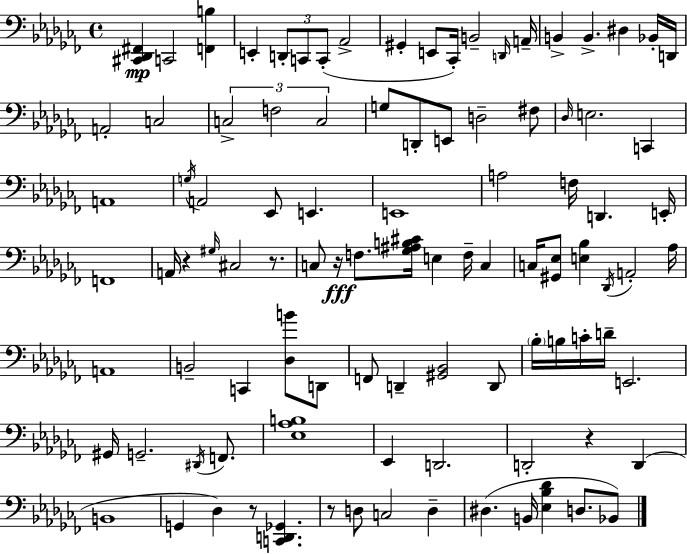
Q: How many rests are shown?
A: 6